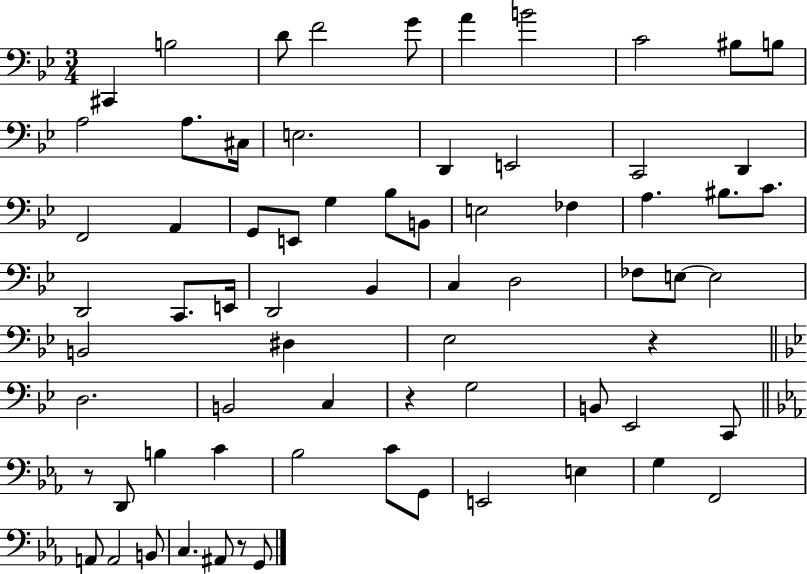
C#2/q B3/h D4/e F4/h G4/e A4/q B4/h C4/h B#3/e B3/e A3/h A3/e. C#3/s E3/h. D2/q E2/h C2/h D2/q F2/h A2/q G2/e E2/e G3/q Bb3/e B2/e E3/h Fb3/q A3/q. B#3/e. C4/e. D2/h C2/e. E2/s D2/h Bb2/q C3/q D3/h Fb3/e E3/e E3/h B2/h D#3/q Eb3/h R/q D3/h. B2/h C3/q R/q G3/h B2/e Eb2/h C2/e R/e D2/e B3/q C4/q Bb3/h C4/e G2/e E2/h E3/q G3/q F2/h A2/e A2/h B2/e C3/q. A#2/e R/e G2/e